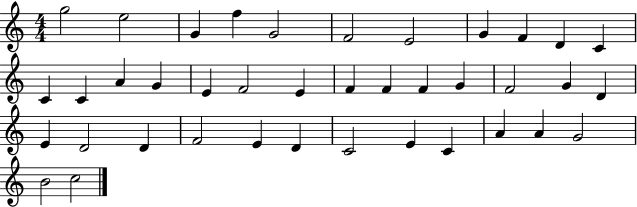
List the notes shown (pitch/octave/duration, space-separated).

G5/h E5/h G4/q F5/q G4/h F4/h E4/h G4/q F4/q D4/q C4/q C4/q C4/q A4/q G4/q E4/q F4/h E4/q F4/q F4/q F4/q G4/q F4/h G4/q D4/q E4/q D4/h D4/q F4/h E4/q D4/q C4/h E4/q C4/q A4/q A4/q G4/h B4/h C5/h